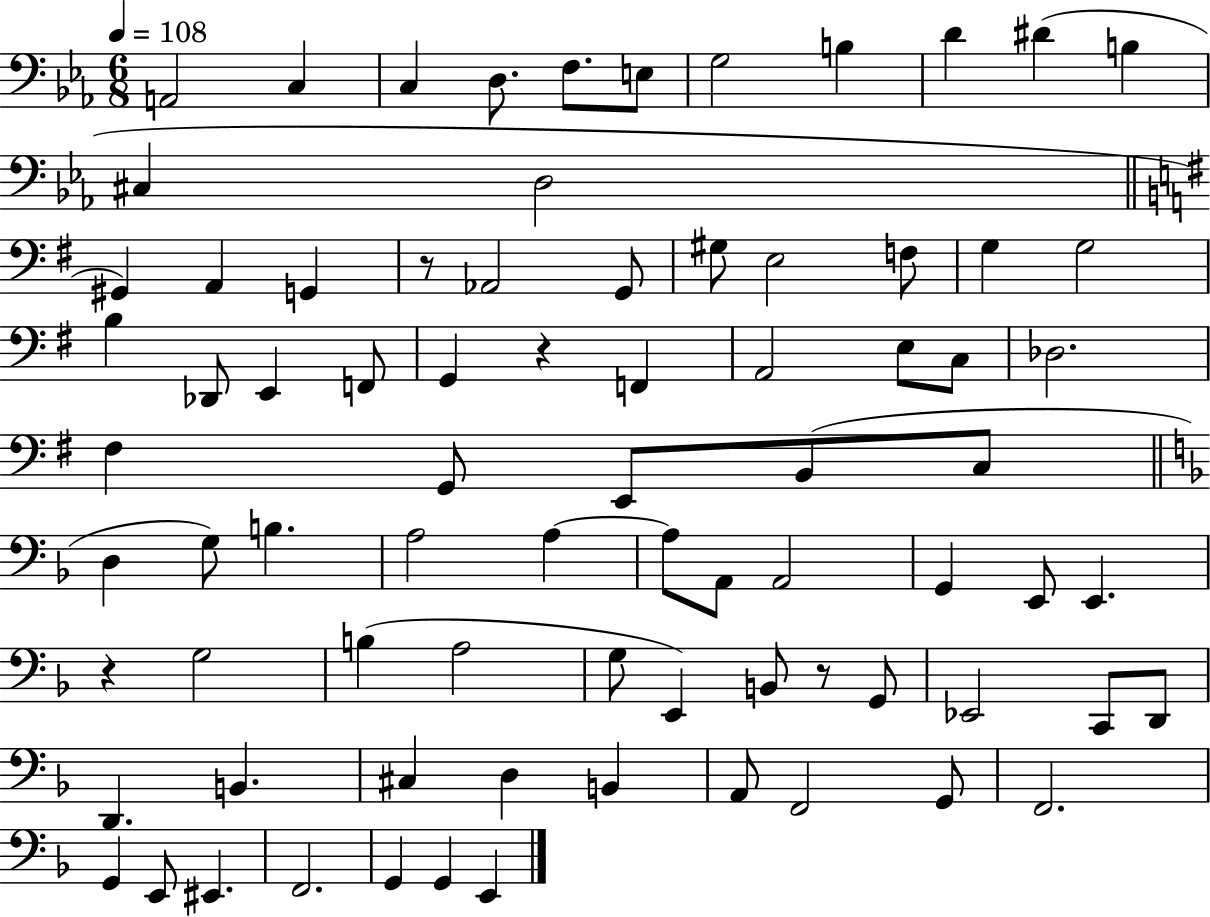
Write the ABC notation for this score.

X:1
T:
M:6/8
L:1/8
Q:1/4=108
K:Eb clef=bass
=A,,4 C,2 | C,2 D,3/2 F,3/2 =E, | G,4 =B,2 | D2 (^D2 =B,2 |
^C,2 D,4 ||
K:G clef=bass
^G,,2) A,,2 =G,,2 | z _A,,4 G,, | ^G, E,4 =F, | G,2 G,4 |
B,2 _D,, E,,2 =F,, | G,,2 z2 =F,,2 | A,,4 E, C, | _D,6 |
F,2 G,, E,, (B,, C, ||
K:F clef=bass
D,2 G,) =B,3 | A,4 A,2- | A, A,, A,,4 | G,,2 E,, E,,3 |
z2 G,4 | (=B,2 A,4 | G, E,,2) =B,, z G,, | _E,,4 C,, D,, |
D,,3 =B,,3 | ^C,2 D,2 =B,,2 | A,, F,,4 G,, | F,,6 |
G,,2 E,, ^E,,3 | F,,6 | G,,2 G,,2 E,,2 |]